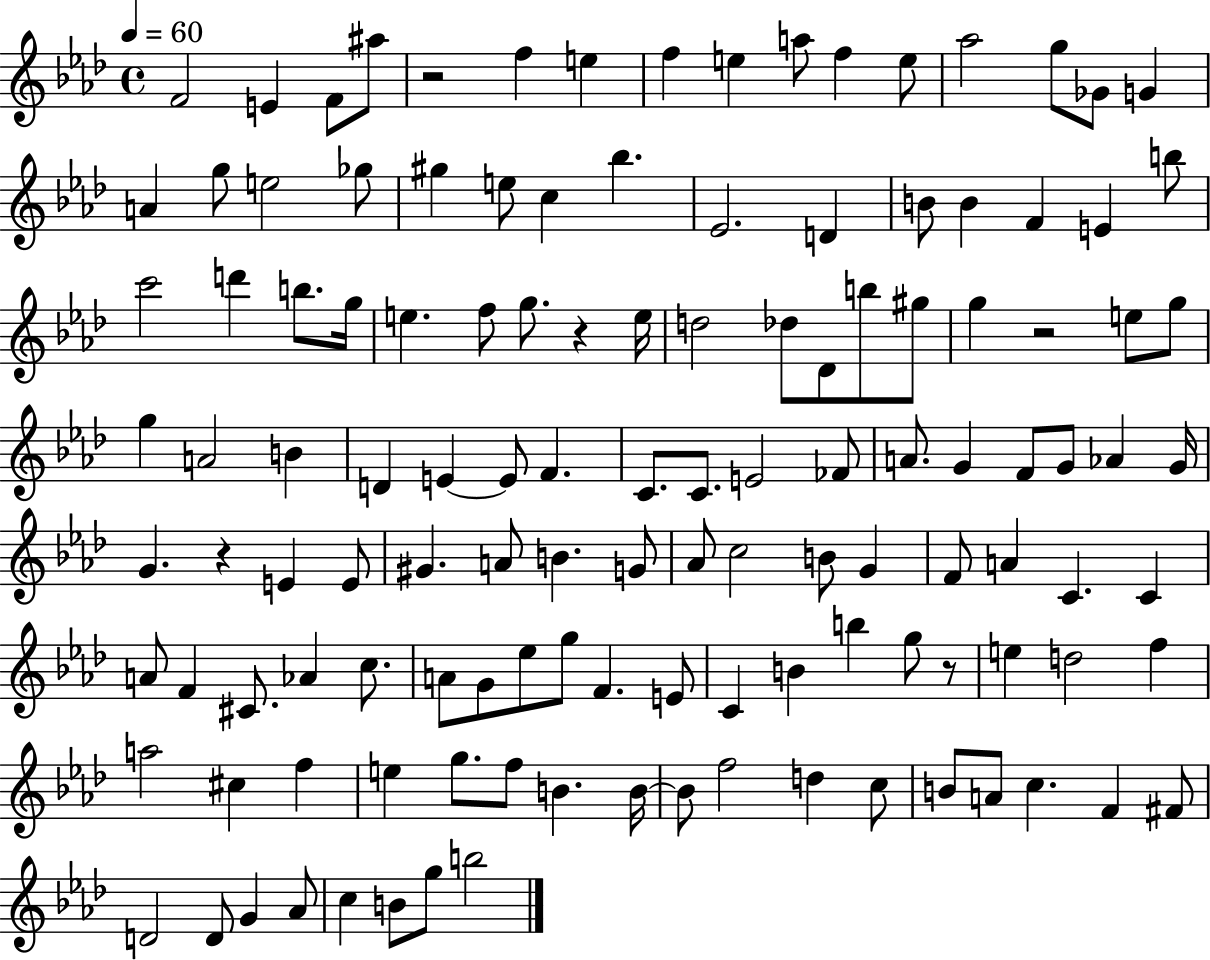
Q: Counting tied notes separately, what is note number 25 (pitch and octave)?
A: D4